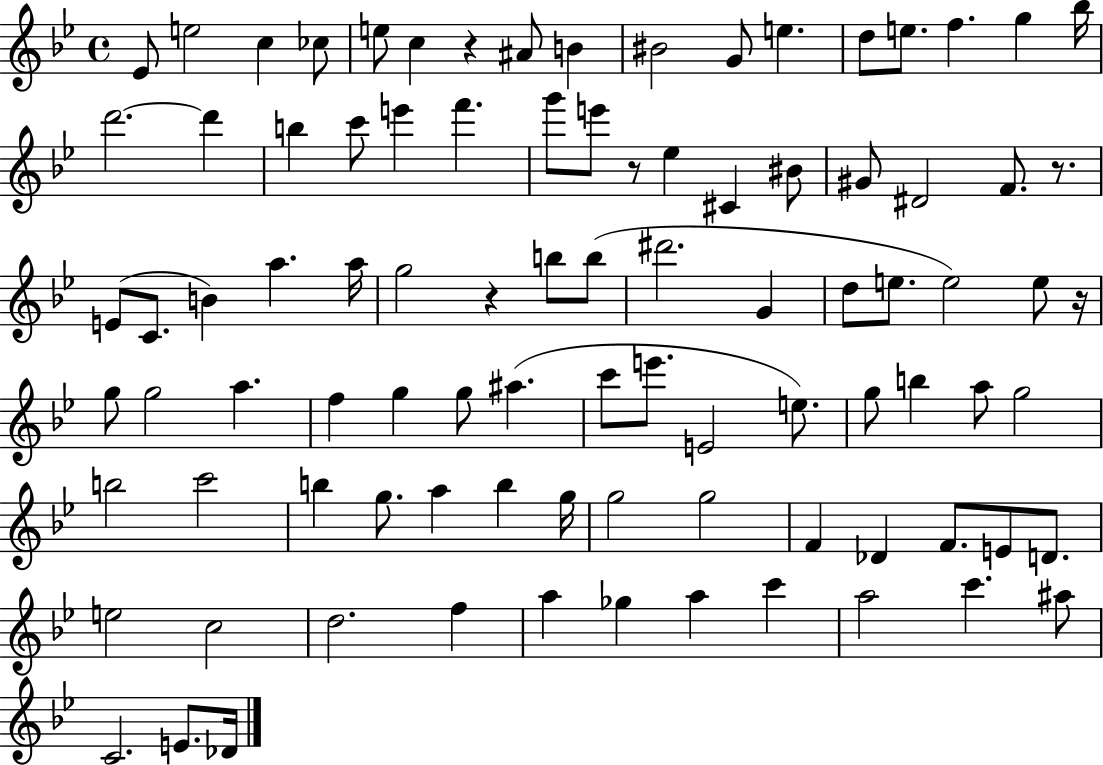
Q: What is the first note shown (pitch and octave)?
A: Eb4